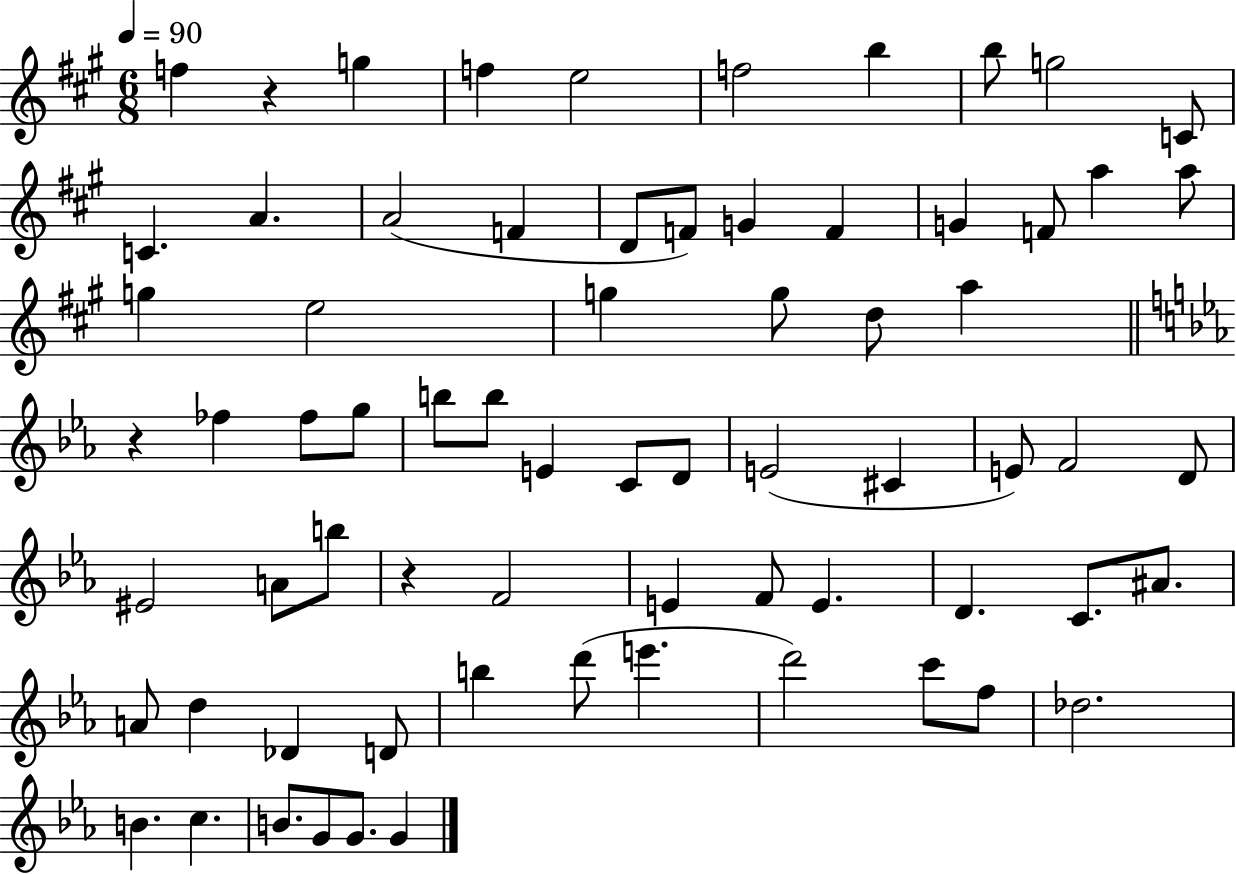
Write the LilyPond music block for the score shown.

{
  \clef treble
  \numericTimeSignature
  \time 6/8
  \key a \major
  \tempo 4 = 90
  f''4 r4 g''4 | f''4 e''2 | f''2 b''4 | b''8 g''2 c'8 | \break c'4. a'4. | a'2( f'4 | d'8 f'8) g'4 f'4 | g'4 f'8 a''4 a''8 | \break g''4 e''2 | g''4 g''8 d''8 a''4 | \bar "||" \break \key ees \major r4 fes''4 fes''8 g''8 | b''8 b''8 e'4 c'8 d'8 | e'2( cis'4 | e'8) f'2 d'8 | \break eis'2 a'8 b''8 | r4 f'2 | e'4 f'8 e'4. | d'4. c'8. ais'8. | \break a'8 d''4 des'4 d'8 | b''4 d'''8( e'''4. | d'''2) c'''8 f''8 | des''2. | \break b'4. c''4. | b'8. g'8 g'8. g'4 | \bar "|."
}